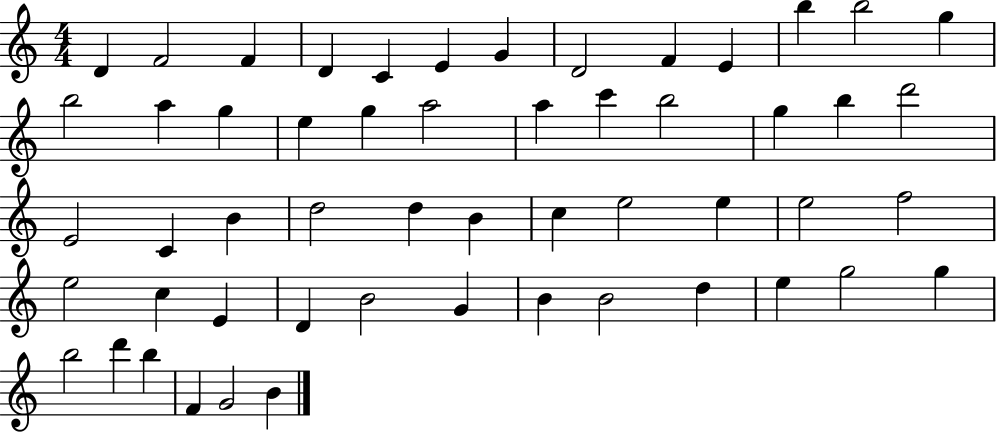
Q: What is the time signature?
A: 4/4